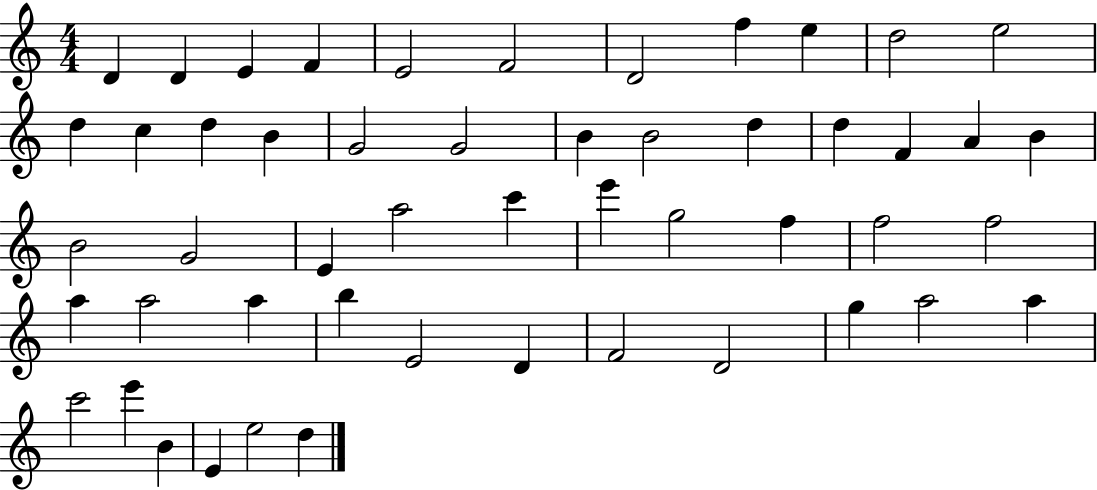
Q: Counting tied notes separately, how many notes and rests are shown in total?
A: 51